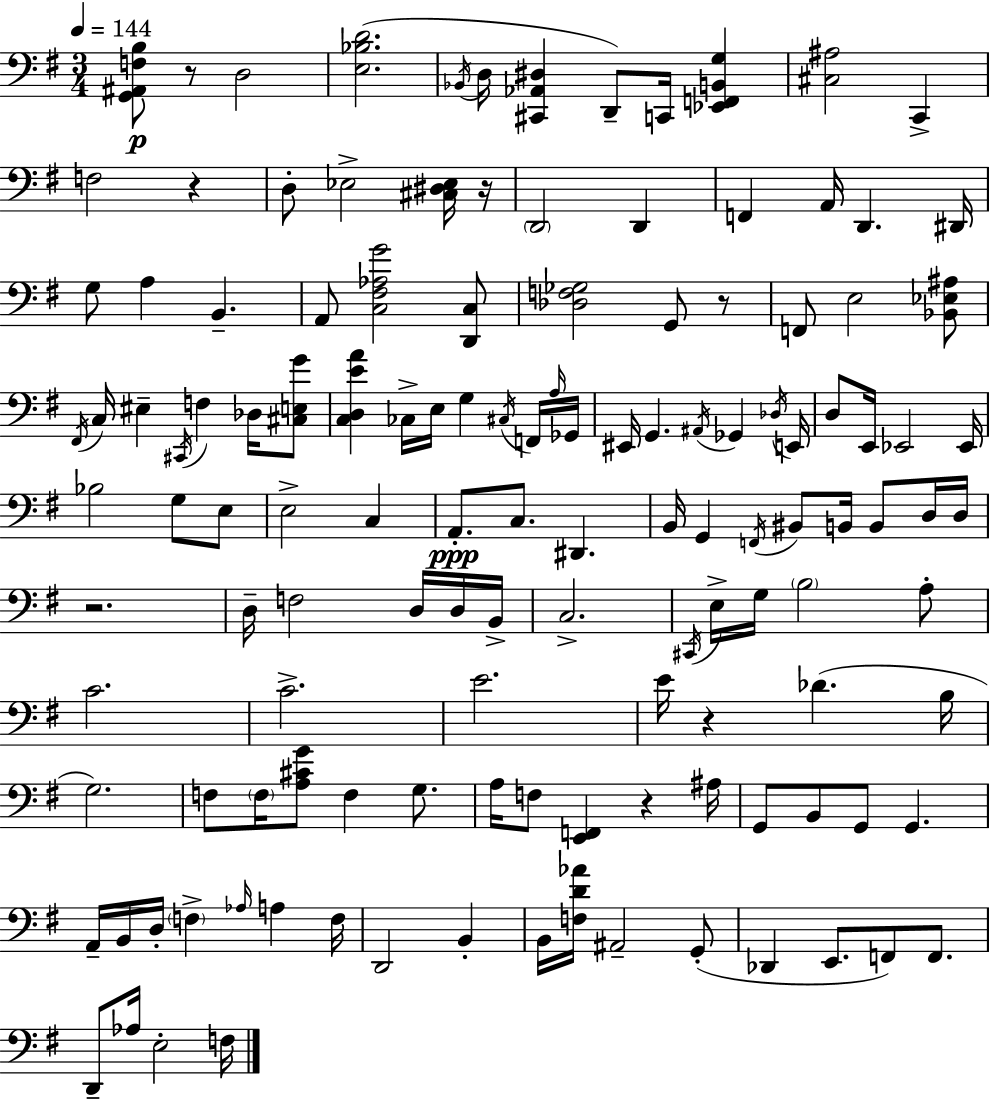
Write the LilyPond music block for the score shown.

{
  \clef bass
  \numericTimeSignature
  \time 3/4
  \key g \major
  \tempo 4 = 144
  <g, ais, f b>8\p r8 d2 | <e bes d'>2.( | \acciaccatura { bes,16 } d16 <cis, aes, dis>4 d,8--) c,16 <ees, f, b, g>4 | <cis ais>2 c,4-> | \break f2 r4 | d8-. ees2-> <cis dis ees>16 r16 | \parenthesize d,2 d,4 | f,4 a,16 d,4. dis,16 | \break g8 a4 b,4.-- | a,8 <c fis aes g'>2 <d, c>8 | <des f ges>2 g,8 r8 | f,8 e2 <bes, ees ais>8 | \break \acciaccatura { fis,16 } c16 eis4-- \acciaccatura { cis,16 } f4 des16 <cis e g'>8 | <c d e' a'>4 ces16-> e16 g4 \acciaccatura { cis16 } f,16 \grace { a16 } ges,16 | eis,16 g,4. \acciaccatura { ais,16 } ges,4 \acciaccatura { des16 } e,16 | d8 e,16 ees,2 ees,16 | \break bes2 g8 e8 | e2-> c4 | a,8.-.\ppp c8. dis,4. | b,16 g,4 \acciaccatura { f,16 } bis,8 b,16 b,8 d16 d16 | \break r2. | d16-- f2 d16 d16 b,16-> | c2.-> | \acciaccatura { cis,16 } e16-> g16 \parenthesize b2 a8-. | \break c'2. | c'2.-> | e'2. | e'16 r4 des'4.( b16 | \break g2.) | f8 \parenthesize f16 <a cis' g'>8 f4 g8. | a16 f8 <e, f,>4 r4 ais16 | g,8 b,8 g,8 g,4. | \break a,16-- b,16 d16-. \parenthesize f4-> \grace { aes16 } a4 f16 | d,2 b,4-. | b,16 <f d' aes'>16 ais,2-- g,8-.( | des,4 e,8. f,8) f,8. | \break d,8-- aes16 e2-. f16 | \bar "|."
}